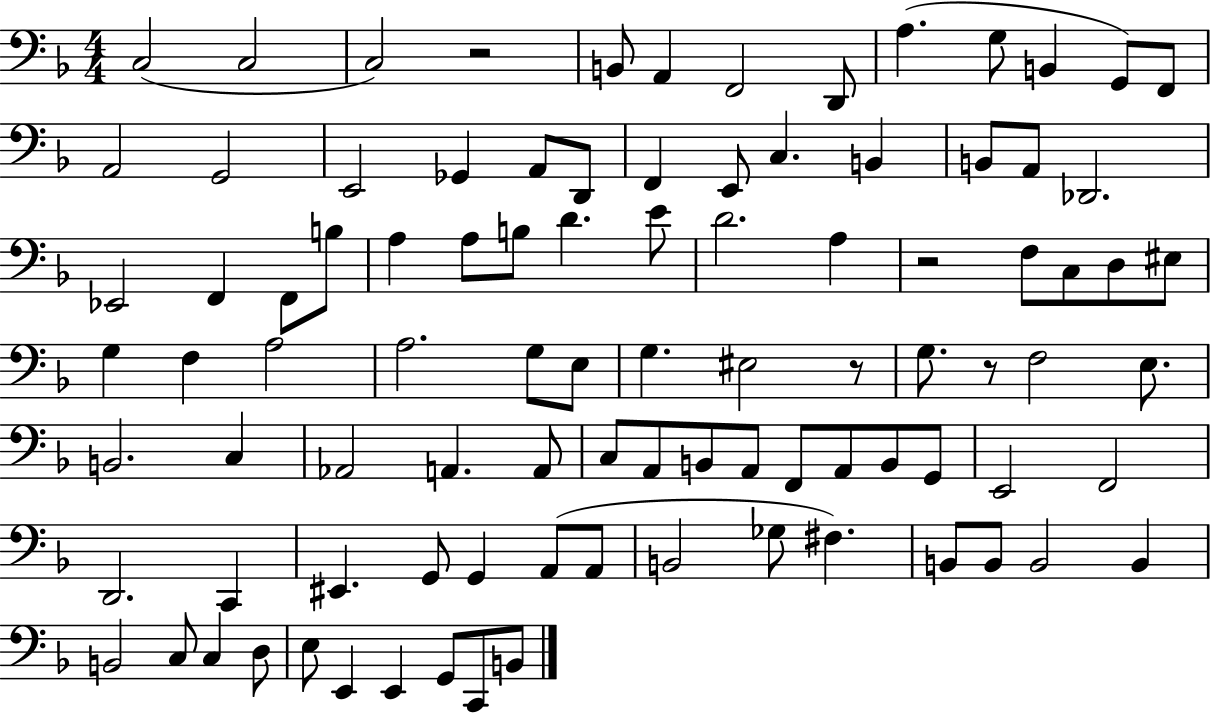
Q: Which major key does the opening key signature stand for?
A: F major